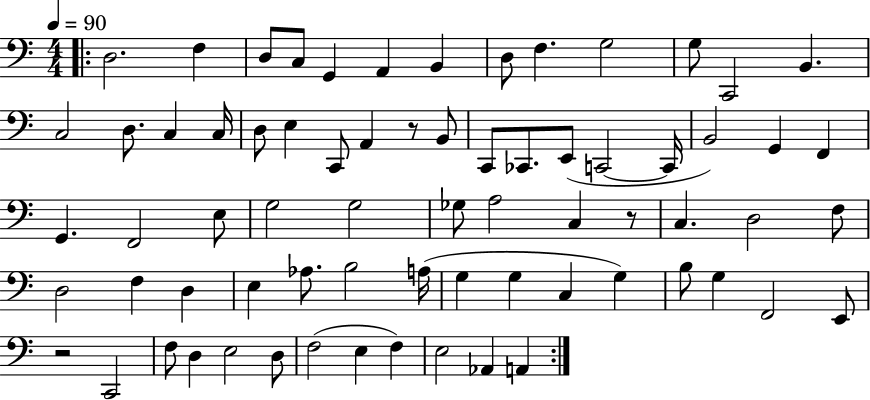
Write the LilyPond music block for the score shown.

{
  \clef bass
  \numericTimeSignature
  \time 4/4
  \key c \major
  \tempo 4 = 90
  \repeat volta 2 { \bar ".|:" d2. f4 | d8 c8 g,4 a,4 b,4 | d8 f4. g2 | g8 c,2 b,4. | \break c2 d8. c4 c16 | d8 e4 c,8 a,4 r8 b,8 | c,8 ces,8. e,8( c,2~ c,16 | b,2) g,4 f,4 | \break g,4. f,2 e8 | g2 g2 | ges8 a2 c4 r8 | c4. d2 f8 | \break d2 f4 d4 | e4 aes8. b2 a16( | g4 g4 c4 g4) | b8 g4 f,2 e,8 | \break r2 c,2 | f8 d4 e2 d8 | f2( e4 f4) | e2 aes,4 a,4 | \break }
}